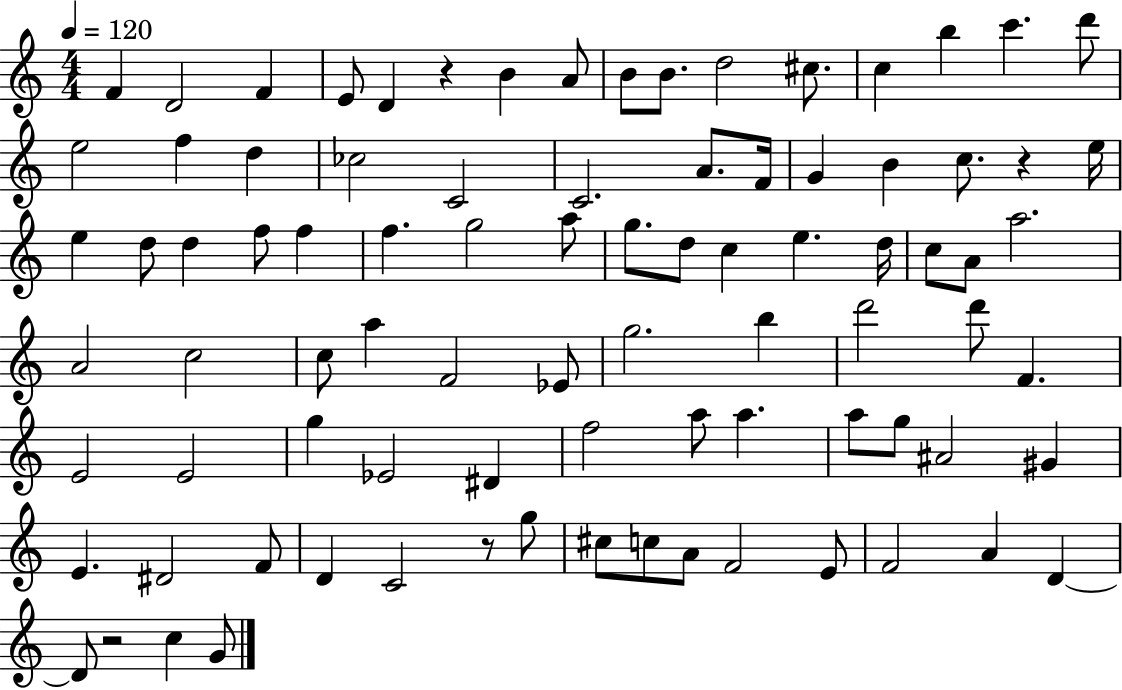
{
  \clef treble
  \numericTimeSignature
  \time 4/4
  \key c \major
  \tempo 4 = 120
  f'4 d'2 f'4 | e'8 d'4 r4 b'4 a'8 | b'8 b'8. d''2 cis''8. | c''4 b''4 c'''4. d'''8 | \break e''2 f''4 d''4 | ces''2 c'2 | c'2. a'8. f'16 | g'4 b'4 c''8. r4 e''16 | \break e''4 d''8 d''4 f''8 f''4 | f''4. g''2 a''8 | g''8. d''8 c''4 e''4. d''16 | c''8 a'8 a''2. | \break a'2 c''2 | c''8 a''4 f'2 ees'8 | g''2. b''4 | d'''2 d'''8 f'4. | \break e'2 e'2 | g''4 ees'2 dis'4 | f''2 a''8 a''4. | a''8 g''8 ais'2 gis'4 | \break e'4. dis'2 f'8 | d'4 c'2 r8 g''8 | cis''8 c''8 a'8 f'2 e'8 | f'2 a'4 d'4~ | \break d'8 r2 c''4 g'8 | \bar "|."
}